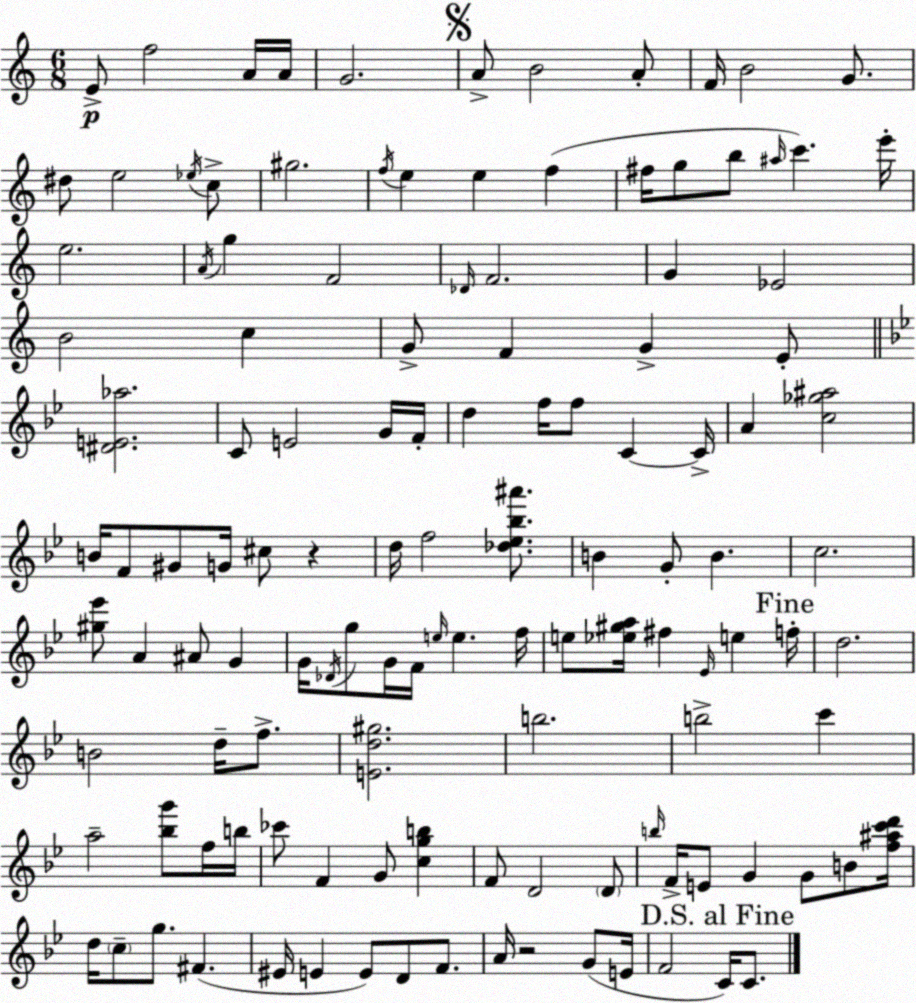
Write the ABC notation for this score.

X:1
T:
M:6/8
L:1/8
K:Am
!p!!accent!E f4 A/2 A/2 | G6 !segno!| !accent!A B4 .A | F/2 B4 G3/2 |
^d e4 {/_e/2} !accent!c | ^g6 | {/f/2} e2 e2 (f2 | ^f/2 g b {^a/2} c'3) .e'/2 |
e6 | {/A/2} g2 F4 | {_D/2} F6 | G2 _E4 |
B4 c2 | !accent!G F2 !accent!G2 .E ||
K:Bb
[^D=E_a]6 | C =E4 G/2 .F/2 | d2 f/2 f C2- !accent!C/2 | A2 [c_g^a]4 |
=B/2 F ^G =G/2 ^c z2 | d/2 f4 [_deb^a']3/2 | =B2 .G =B3 | c6 |
[^ge'] A2 ^A =G2 | G/2 {/_D/2} g G/2 F/2 {=e/2} =e3 f/2 | =e [_e^ga]/2 ^f2 {_E/2} =e2 .=f/2 "^Fine"| d6 |
=B4 !tenuto!d/2 !accent!f3/2 | [=Ed^g]6 | =b6 | !accent!=b4 c'2 |
!tenuto!a4 [bg'] f/2 =b/2 | _c' F2 G [=cg=b]2 | F D4 D | {=b/2} !accent!F/2 =E G2 G =B [f^ac'd']/2 |
d/2 !tenuto!c g3/2 (^F3 | ^E/2 =E2 =E) D F3/2 | A/2 z4 (G =E/2 | F4 C/2) C3/2 "^D.S. al Fine"|]